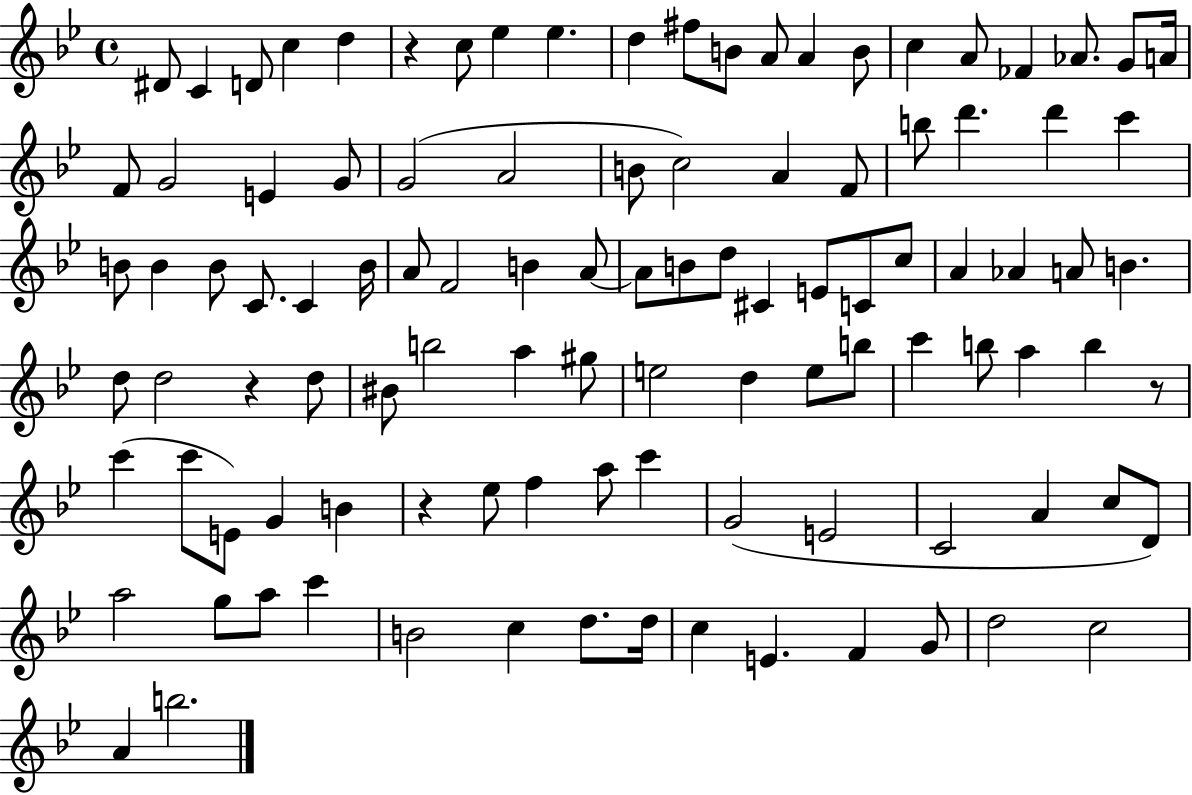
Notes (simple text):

D#4/e C4/q D4/e C5/q D5/q R/q C5/e Eb5/q Eb5/q. D5/q F#5/e B4/e A4/e A4/q B4/e C5/q A4/e Fb4/q Ab4/e. G4/e A4/s F4/e G4/h E4/q G4/e G4/h A4/h B4/e C5/h A4/q F4/e B5/e D6/q. D6/q C6/q B4/e B4/q B4/e C4/e. C4/q B4/s A4/e F4/h B4/q A4/e A4/e B4/e D5/e C#4/q E4/e C4/e C5/e A4/q Ab4/q A4/e B4/q. D5/e D5/h R/q D5/e B#4/e B5/h A5/q G#5/e E5/h D5/q E5/e B5/e C6/q B5/e A5/q B5/q R/e C6/q C6/e E4/e G4/q B4/q R/q Eb5/e F5/q A5/e C6/q G4/h E4/h C4/h A4/q C5/e D4/e A5/h G5/e A5/e C6/q B4/h C5/q D5/e. D5/s C5/q E4/q. F4/q G4/e D5/h C5/h A4/q B5/h.